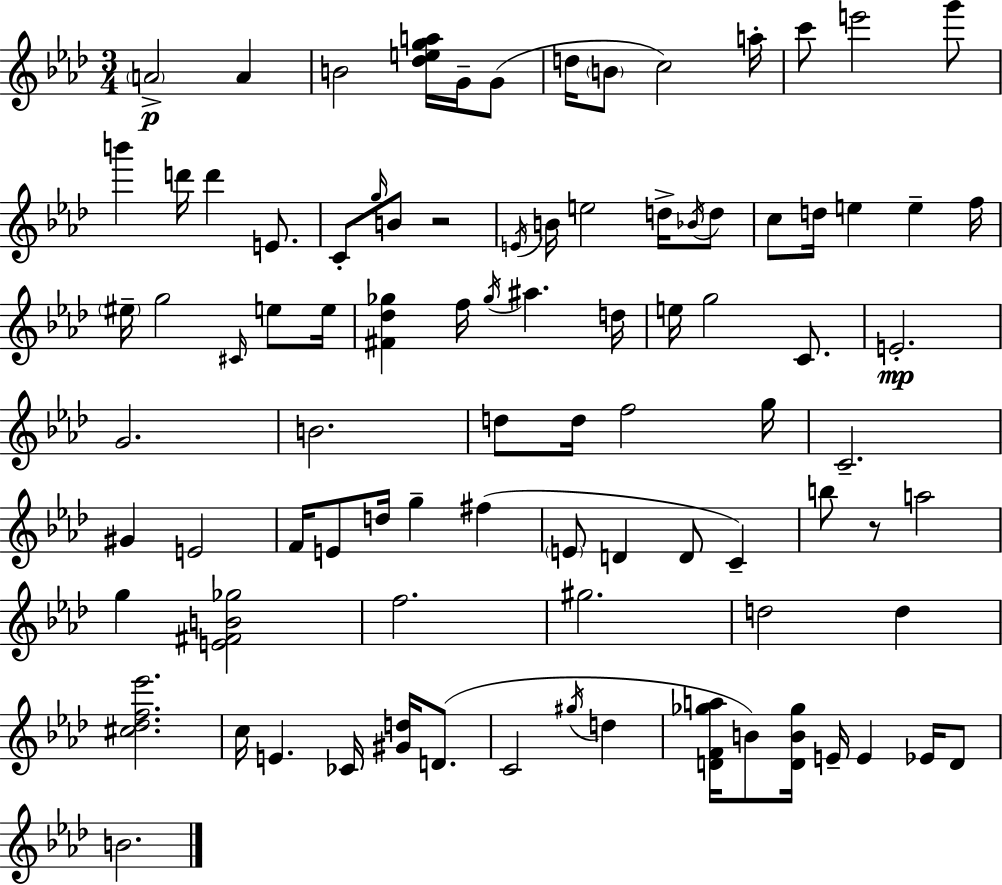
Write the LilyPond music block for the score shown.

{
  \clef treble
  \numericTimeSignature
  \time 3/4
  \key f \minor
  \parenthesize a'2->\p a'4 | b'2 <des'' e'' g'' a''>16 g'16-- g'8( | d''16 \parenthesize b'8 c''2) a''16-. | c'''8 e'''2 g'''8 | \break b'''4 d'''16 d'''4 e'8. | c'8-. \grace { g''16 } b'8 r2 | \acciaccatura { e'16 } b'16 e''2 d''16-> \acciaccatura { bes'16 } d''8 | c''8 d''16 e''4 e''4-- f''16 | \break \parenthesize eis''16-- g''2 \grace { cis'16 } e''8 e''16 | <fis' des'' ges''>4 f''16 \acciaccatura { ges''16 } ais''4. d''16 | e''16 g''2 c'8. | e'2.-.\mp | \break g'2. | b'2. | d''8 d''16 f''2 g''16 | c'2.-- | \break gis'4 e'2 | f'16 e'8 d''16 g''4-- fis''4( | \parenthesize e'8 d'4 d'8 c'4--) | b''8 r8 a''2 | \break g''4 <e' fis' b' ges''>2 | f''2. | gis''2. | d''2 d''4 | \break <cis'' des'' f'' ees'''>2. | c''16 e'4. ces'16 <gis' d''>16 d'8.( | c'2 \acciaccatura { gis''16 } d''4 | <d' f' ges'' a''>16 b'8) <d' b' ges''>16 e'16-- e'4 ees'16 d'8 | \break b'2. | \bar "|."
}